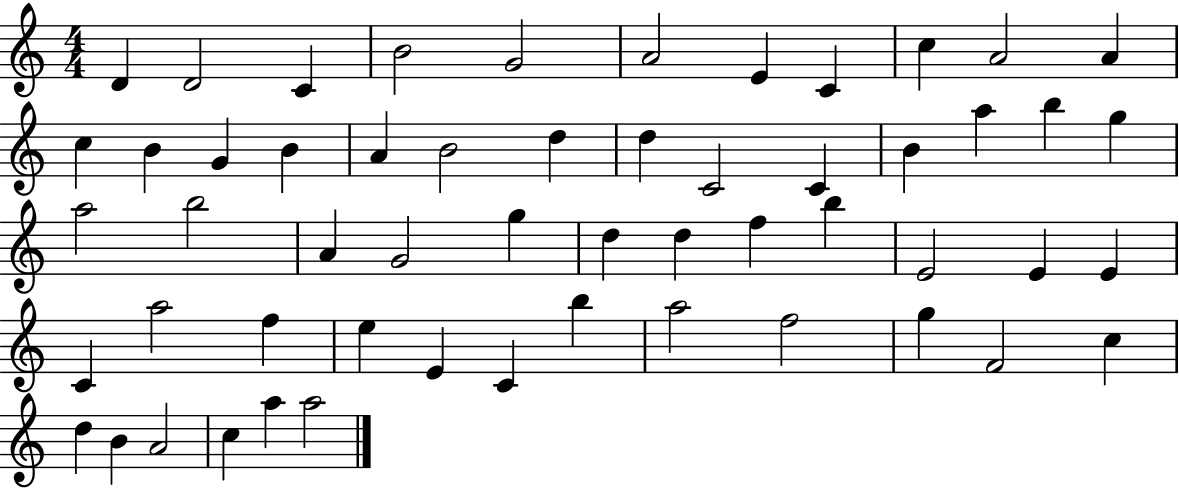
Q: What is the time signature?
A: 4/4